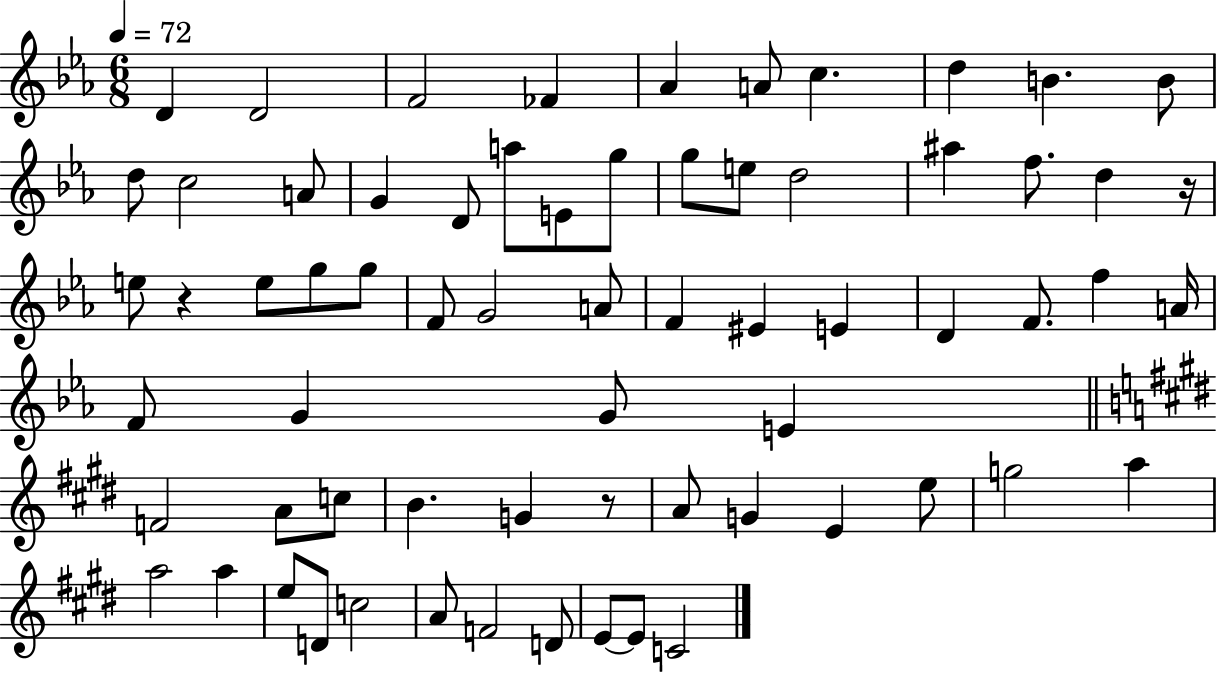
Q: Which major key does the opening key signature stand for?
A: Eb major